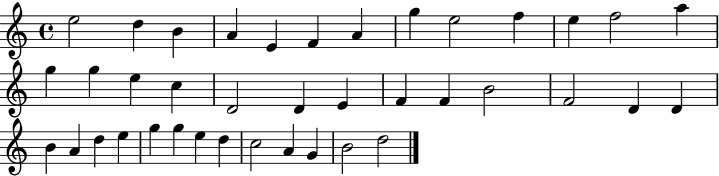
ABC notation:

X:1
T:
M:C
L:1/8
K:C
e4 d2 B2 | A2 E2 F2 A2 | g2 e4 f2 | e2 f4 a2 |
g2 g2 e2 c2 | D4 D2 E2 | F2 F2 B4 | F4 D2 D2 |
B2 A2 d2 e2 | g2 g2 e2 d2 | c4 A2 G2 | B4 d4 |]